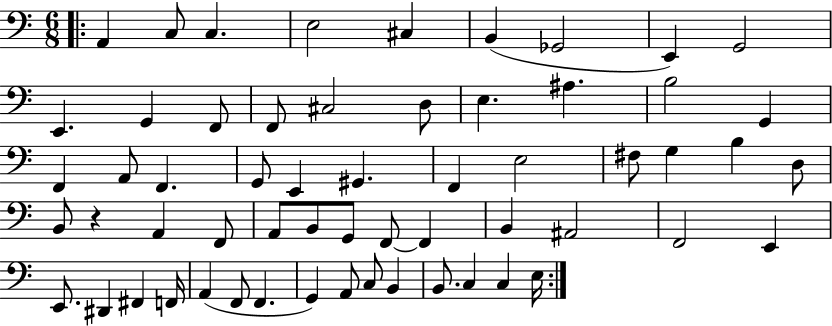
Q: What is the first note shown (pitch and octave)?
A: A2